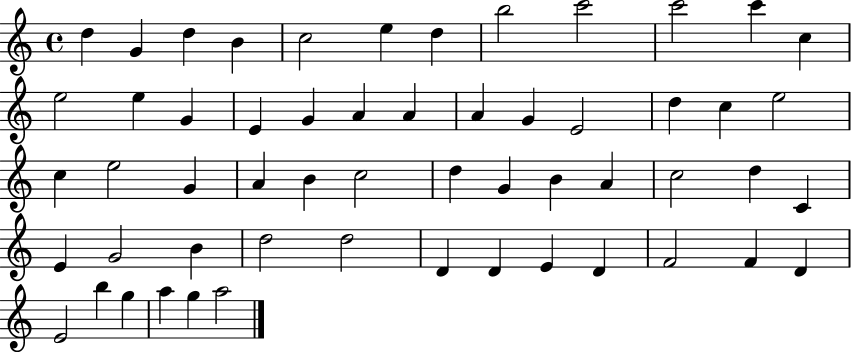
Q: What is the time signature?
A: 4/4